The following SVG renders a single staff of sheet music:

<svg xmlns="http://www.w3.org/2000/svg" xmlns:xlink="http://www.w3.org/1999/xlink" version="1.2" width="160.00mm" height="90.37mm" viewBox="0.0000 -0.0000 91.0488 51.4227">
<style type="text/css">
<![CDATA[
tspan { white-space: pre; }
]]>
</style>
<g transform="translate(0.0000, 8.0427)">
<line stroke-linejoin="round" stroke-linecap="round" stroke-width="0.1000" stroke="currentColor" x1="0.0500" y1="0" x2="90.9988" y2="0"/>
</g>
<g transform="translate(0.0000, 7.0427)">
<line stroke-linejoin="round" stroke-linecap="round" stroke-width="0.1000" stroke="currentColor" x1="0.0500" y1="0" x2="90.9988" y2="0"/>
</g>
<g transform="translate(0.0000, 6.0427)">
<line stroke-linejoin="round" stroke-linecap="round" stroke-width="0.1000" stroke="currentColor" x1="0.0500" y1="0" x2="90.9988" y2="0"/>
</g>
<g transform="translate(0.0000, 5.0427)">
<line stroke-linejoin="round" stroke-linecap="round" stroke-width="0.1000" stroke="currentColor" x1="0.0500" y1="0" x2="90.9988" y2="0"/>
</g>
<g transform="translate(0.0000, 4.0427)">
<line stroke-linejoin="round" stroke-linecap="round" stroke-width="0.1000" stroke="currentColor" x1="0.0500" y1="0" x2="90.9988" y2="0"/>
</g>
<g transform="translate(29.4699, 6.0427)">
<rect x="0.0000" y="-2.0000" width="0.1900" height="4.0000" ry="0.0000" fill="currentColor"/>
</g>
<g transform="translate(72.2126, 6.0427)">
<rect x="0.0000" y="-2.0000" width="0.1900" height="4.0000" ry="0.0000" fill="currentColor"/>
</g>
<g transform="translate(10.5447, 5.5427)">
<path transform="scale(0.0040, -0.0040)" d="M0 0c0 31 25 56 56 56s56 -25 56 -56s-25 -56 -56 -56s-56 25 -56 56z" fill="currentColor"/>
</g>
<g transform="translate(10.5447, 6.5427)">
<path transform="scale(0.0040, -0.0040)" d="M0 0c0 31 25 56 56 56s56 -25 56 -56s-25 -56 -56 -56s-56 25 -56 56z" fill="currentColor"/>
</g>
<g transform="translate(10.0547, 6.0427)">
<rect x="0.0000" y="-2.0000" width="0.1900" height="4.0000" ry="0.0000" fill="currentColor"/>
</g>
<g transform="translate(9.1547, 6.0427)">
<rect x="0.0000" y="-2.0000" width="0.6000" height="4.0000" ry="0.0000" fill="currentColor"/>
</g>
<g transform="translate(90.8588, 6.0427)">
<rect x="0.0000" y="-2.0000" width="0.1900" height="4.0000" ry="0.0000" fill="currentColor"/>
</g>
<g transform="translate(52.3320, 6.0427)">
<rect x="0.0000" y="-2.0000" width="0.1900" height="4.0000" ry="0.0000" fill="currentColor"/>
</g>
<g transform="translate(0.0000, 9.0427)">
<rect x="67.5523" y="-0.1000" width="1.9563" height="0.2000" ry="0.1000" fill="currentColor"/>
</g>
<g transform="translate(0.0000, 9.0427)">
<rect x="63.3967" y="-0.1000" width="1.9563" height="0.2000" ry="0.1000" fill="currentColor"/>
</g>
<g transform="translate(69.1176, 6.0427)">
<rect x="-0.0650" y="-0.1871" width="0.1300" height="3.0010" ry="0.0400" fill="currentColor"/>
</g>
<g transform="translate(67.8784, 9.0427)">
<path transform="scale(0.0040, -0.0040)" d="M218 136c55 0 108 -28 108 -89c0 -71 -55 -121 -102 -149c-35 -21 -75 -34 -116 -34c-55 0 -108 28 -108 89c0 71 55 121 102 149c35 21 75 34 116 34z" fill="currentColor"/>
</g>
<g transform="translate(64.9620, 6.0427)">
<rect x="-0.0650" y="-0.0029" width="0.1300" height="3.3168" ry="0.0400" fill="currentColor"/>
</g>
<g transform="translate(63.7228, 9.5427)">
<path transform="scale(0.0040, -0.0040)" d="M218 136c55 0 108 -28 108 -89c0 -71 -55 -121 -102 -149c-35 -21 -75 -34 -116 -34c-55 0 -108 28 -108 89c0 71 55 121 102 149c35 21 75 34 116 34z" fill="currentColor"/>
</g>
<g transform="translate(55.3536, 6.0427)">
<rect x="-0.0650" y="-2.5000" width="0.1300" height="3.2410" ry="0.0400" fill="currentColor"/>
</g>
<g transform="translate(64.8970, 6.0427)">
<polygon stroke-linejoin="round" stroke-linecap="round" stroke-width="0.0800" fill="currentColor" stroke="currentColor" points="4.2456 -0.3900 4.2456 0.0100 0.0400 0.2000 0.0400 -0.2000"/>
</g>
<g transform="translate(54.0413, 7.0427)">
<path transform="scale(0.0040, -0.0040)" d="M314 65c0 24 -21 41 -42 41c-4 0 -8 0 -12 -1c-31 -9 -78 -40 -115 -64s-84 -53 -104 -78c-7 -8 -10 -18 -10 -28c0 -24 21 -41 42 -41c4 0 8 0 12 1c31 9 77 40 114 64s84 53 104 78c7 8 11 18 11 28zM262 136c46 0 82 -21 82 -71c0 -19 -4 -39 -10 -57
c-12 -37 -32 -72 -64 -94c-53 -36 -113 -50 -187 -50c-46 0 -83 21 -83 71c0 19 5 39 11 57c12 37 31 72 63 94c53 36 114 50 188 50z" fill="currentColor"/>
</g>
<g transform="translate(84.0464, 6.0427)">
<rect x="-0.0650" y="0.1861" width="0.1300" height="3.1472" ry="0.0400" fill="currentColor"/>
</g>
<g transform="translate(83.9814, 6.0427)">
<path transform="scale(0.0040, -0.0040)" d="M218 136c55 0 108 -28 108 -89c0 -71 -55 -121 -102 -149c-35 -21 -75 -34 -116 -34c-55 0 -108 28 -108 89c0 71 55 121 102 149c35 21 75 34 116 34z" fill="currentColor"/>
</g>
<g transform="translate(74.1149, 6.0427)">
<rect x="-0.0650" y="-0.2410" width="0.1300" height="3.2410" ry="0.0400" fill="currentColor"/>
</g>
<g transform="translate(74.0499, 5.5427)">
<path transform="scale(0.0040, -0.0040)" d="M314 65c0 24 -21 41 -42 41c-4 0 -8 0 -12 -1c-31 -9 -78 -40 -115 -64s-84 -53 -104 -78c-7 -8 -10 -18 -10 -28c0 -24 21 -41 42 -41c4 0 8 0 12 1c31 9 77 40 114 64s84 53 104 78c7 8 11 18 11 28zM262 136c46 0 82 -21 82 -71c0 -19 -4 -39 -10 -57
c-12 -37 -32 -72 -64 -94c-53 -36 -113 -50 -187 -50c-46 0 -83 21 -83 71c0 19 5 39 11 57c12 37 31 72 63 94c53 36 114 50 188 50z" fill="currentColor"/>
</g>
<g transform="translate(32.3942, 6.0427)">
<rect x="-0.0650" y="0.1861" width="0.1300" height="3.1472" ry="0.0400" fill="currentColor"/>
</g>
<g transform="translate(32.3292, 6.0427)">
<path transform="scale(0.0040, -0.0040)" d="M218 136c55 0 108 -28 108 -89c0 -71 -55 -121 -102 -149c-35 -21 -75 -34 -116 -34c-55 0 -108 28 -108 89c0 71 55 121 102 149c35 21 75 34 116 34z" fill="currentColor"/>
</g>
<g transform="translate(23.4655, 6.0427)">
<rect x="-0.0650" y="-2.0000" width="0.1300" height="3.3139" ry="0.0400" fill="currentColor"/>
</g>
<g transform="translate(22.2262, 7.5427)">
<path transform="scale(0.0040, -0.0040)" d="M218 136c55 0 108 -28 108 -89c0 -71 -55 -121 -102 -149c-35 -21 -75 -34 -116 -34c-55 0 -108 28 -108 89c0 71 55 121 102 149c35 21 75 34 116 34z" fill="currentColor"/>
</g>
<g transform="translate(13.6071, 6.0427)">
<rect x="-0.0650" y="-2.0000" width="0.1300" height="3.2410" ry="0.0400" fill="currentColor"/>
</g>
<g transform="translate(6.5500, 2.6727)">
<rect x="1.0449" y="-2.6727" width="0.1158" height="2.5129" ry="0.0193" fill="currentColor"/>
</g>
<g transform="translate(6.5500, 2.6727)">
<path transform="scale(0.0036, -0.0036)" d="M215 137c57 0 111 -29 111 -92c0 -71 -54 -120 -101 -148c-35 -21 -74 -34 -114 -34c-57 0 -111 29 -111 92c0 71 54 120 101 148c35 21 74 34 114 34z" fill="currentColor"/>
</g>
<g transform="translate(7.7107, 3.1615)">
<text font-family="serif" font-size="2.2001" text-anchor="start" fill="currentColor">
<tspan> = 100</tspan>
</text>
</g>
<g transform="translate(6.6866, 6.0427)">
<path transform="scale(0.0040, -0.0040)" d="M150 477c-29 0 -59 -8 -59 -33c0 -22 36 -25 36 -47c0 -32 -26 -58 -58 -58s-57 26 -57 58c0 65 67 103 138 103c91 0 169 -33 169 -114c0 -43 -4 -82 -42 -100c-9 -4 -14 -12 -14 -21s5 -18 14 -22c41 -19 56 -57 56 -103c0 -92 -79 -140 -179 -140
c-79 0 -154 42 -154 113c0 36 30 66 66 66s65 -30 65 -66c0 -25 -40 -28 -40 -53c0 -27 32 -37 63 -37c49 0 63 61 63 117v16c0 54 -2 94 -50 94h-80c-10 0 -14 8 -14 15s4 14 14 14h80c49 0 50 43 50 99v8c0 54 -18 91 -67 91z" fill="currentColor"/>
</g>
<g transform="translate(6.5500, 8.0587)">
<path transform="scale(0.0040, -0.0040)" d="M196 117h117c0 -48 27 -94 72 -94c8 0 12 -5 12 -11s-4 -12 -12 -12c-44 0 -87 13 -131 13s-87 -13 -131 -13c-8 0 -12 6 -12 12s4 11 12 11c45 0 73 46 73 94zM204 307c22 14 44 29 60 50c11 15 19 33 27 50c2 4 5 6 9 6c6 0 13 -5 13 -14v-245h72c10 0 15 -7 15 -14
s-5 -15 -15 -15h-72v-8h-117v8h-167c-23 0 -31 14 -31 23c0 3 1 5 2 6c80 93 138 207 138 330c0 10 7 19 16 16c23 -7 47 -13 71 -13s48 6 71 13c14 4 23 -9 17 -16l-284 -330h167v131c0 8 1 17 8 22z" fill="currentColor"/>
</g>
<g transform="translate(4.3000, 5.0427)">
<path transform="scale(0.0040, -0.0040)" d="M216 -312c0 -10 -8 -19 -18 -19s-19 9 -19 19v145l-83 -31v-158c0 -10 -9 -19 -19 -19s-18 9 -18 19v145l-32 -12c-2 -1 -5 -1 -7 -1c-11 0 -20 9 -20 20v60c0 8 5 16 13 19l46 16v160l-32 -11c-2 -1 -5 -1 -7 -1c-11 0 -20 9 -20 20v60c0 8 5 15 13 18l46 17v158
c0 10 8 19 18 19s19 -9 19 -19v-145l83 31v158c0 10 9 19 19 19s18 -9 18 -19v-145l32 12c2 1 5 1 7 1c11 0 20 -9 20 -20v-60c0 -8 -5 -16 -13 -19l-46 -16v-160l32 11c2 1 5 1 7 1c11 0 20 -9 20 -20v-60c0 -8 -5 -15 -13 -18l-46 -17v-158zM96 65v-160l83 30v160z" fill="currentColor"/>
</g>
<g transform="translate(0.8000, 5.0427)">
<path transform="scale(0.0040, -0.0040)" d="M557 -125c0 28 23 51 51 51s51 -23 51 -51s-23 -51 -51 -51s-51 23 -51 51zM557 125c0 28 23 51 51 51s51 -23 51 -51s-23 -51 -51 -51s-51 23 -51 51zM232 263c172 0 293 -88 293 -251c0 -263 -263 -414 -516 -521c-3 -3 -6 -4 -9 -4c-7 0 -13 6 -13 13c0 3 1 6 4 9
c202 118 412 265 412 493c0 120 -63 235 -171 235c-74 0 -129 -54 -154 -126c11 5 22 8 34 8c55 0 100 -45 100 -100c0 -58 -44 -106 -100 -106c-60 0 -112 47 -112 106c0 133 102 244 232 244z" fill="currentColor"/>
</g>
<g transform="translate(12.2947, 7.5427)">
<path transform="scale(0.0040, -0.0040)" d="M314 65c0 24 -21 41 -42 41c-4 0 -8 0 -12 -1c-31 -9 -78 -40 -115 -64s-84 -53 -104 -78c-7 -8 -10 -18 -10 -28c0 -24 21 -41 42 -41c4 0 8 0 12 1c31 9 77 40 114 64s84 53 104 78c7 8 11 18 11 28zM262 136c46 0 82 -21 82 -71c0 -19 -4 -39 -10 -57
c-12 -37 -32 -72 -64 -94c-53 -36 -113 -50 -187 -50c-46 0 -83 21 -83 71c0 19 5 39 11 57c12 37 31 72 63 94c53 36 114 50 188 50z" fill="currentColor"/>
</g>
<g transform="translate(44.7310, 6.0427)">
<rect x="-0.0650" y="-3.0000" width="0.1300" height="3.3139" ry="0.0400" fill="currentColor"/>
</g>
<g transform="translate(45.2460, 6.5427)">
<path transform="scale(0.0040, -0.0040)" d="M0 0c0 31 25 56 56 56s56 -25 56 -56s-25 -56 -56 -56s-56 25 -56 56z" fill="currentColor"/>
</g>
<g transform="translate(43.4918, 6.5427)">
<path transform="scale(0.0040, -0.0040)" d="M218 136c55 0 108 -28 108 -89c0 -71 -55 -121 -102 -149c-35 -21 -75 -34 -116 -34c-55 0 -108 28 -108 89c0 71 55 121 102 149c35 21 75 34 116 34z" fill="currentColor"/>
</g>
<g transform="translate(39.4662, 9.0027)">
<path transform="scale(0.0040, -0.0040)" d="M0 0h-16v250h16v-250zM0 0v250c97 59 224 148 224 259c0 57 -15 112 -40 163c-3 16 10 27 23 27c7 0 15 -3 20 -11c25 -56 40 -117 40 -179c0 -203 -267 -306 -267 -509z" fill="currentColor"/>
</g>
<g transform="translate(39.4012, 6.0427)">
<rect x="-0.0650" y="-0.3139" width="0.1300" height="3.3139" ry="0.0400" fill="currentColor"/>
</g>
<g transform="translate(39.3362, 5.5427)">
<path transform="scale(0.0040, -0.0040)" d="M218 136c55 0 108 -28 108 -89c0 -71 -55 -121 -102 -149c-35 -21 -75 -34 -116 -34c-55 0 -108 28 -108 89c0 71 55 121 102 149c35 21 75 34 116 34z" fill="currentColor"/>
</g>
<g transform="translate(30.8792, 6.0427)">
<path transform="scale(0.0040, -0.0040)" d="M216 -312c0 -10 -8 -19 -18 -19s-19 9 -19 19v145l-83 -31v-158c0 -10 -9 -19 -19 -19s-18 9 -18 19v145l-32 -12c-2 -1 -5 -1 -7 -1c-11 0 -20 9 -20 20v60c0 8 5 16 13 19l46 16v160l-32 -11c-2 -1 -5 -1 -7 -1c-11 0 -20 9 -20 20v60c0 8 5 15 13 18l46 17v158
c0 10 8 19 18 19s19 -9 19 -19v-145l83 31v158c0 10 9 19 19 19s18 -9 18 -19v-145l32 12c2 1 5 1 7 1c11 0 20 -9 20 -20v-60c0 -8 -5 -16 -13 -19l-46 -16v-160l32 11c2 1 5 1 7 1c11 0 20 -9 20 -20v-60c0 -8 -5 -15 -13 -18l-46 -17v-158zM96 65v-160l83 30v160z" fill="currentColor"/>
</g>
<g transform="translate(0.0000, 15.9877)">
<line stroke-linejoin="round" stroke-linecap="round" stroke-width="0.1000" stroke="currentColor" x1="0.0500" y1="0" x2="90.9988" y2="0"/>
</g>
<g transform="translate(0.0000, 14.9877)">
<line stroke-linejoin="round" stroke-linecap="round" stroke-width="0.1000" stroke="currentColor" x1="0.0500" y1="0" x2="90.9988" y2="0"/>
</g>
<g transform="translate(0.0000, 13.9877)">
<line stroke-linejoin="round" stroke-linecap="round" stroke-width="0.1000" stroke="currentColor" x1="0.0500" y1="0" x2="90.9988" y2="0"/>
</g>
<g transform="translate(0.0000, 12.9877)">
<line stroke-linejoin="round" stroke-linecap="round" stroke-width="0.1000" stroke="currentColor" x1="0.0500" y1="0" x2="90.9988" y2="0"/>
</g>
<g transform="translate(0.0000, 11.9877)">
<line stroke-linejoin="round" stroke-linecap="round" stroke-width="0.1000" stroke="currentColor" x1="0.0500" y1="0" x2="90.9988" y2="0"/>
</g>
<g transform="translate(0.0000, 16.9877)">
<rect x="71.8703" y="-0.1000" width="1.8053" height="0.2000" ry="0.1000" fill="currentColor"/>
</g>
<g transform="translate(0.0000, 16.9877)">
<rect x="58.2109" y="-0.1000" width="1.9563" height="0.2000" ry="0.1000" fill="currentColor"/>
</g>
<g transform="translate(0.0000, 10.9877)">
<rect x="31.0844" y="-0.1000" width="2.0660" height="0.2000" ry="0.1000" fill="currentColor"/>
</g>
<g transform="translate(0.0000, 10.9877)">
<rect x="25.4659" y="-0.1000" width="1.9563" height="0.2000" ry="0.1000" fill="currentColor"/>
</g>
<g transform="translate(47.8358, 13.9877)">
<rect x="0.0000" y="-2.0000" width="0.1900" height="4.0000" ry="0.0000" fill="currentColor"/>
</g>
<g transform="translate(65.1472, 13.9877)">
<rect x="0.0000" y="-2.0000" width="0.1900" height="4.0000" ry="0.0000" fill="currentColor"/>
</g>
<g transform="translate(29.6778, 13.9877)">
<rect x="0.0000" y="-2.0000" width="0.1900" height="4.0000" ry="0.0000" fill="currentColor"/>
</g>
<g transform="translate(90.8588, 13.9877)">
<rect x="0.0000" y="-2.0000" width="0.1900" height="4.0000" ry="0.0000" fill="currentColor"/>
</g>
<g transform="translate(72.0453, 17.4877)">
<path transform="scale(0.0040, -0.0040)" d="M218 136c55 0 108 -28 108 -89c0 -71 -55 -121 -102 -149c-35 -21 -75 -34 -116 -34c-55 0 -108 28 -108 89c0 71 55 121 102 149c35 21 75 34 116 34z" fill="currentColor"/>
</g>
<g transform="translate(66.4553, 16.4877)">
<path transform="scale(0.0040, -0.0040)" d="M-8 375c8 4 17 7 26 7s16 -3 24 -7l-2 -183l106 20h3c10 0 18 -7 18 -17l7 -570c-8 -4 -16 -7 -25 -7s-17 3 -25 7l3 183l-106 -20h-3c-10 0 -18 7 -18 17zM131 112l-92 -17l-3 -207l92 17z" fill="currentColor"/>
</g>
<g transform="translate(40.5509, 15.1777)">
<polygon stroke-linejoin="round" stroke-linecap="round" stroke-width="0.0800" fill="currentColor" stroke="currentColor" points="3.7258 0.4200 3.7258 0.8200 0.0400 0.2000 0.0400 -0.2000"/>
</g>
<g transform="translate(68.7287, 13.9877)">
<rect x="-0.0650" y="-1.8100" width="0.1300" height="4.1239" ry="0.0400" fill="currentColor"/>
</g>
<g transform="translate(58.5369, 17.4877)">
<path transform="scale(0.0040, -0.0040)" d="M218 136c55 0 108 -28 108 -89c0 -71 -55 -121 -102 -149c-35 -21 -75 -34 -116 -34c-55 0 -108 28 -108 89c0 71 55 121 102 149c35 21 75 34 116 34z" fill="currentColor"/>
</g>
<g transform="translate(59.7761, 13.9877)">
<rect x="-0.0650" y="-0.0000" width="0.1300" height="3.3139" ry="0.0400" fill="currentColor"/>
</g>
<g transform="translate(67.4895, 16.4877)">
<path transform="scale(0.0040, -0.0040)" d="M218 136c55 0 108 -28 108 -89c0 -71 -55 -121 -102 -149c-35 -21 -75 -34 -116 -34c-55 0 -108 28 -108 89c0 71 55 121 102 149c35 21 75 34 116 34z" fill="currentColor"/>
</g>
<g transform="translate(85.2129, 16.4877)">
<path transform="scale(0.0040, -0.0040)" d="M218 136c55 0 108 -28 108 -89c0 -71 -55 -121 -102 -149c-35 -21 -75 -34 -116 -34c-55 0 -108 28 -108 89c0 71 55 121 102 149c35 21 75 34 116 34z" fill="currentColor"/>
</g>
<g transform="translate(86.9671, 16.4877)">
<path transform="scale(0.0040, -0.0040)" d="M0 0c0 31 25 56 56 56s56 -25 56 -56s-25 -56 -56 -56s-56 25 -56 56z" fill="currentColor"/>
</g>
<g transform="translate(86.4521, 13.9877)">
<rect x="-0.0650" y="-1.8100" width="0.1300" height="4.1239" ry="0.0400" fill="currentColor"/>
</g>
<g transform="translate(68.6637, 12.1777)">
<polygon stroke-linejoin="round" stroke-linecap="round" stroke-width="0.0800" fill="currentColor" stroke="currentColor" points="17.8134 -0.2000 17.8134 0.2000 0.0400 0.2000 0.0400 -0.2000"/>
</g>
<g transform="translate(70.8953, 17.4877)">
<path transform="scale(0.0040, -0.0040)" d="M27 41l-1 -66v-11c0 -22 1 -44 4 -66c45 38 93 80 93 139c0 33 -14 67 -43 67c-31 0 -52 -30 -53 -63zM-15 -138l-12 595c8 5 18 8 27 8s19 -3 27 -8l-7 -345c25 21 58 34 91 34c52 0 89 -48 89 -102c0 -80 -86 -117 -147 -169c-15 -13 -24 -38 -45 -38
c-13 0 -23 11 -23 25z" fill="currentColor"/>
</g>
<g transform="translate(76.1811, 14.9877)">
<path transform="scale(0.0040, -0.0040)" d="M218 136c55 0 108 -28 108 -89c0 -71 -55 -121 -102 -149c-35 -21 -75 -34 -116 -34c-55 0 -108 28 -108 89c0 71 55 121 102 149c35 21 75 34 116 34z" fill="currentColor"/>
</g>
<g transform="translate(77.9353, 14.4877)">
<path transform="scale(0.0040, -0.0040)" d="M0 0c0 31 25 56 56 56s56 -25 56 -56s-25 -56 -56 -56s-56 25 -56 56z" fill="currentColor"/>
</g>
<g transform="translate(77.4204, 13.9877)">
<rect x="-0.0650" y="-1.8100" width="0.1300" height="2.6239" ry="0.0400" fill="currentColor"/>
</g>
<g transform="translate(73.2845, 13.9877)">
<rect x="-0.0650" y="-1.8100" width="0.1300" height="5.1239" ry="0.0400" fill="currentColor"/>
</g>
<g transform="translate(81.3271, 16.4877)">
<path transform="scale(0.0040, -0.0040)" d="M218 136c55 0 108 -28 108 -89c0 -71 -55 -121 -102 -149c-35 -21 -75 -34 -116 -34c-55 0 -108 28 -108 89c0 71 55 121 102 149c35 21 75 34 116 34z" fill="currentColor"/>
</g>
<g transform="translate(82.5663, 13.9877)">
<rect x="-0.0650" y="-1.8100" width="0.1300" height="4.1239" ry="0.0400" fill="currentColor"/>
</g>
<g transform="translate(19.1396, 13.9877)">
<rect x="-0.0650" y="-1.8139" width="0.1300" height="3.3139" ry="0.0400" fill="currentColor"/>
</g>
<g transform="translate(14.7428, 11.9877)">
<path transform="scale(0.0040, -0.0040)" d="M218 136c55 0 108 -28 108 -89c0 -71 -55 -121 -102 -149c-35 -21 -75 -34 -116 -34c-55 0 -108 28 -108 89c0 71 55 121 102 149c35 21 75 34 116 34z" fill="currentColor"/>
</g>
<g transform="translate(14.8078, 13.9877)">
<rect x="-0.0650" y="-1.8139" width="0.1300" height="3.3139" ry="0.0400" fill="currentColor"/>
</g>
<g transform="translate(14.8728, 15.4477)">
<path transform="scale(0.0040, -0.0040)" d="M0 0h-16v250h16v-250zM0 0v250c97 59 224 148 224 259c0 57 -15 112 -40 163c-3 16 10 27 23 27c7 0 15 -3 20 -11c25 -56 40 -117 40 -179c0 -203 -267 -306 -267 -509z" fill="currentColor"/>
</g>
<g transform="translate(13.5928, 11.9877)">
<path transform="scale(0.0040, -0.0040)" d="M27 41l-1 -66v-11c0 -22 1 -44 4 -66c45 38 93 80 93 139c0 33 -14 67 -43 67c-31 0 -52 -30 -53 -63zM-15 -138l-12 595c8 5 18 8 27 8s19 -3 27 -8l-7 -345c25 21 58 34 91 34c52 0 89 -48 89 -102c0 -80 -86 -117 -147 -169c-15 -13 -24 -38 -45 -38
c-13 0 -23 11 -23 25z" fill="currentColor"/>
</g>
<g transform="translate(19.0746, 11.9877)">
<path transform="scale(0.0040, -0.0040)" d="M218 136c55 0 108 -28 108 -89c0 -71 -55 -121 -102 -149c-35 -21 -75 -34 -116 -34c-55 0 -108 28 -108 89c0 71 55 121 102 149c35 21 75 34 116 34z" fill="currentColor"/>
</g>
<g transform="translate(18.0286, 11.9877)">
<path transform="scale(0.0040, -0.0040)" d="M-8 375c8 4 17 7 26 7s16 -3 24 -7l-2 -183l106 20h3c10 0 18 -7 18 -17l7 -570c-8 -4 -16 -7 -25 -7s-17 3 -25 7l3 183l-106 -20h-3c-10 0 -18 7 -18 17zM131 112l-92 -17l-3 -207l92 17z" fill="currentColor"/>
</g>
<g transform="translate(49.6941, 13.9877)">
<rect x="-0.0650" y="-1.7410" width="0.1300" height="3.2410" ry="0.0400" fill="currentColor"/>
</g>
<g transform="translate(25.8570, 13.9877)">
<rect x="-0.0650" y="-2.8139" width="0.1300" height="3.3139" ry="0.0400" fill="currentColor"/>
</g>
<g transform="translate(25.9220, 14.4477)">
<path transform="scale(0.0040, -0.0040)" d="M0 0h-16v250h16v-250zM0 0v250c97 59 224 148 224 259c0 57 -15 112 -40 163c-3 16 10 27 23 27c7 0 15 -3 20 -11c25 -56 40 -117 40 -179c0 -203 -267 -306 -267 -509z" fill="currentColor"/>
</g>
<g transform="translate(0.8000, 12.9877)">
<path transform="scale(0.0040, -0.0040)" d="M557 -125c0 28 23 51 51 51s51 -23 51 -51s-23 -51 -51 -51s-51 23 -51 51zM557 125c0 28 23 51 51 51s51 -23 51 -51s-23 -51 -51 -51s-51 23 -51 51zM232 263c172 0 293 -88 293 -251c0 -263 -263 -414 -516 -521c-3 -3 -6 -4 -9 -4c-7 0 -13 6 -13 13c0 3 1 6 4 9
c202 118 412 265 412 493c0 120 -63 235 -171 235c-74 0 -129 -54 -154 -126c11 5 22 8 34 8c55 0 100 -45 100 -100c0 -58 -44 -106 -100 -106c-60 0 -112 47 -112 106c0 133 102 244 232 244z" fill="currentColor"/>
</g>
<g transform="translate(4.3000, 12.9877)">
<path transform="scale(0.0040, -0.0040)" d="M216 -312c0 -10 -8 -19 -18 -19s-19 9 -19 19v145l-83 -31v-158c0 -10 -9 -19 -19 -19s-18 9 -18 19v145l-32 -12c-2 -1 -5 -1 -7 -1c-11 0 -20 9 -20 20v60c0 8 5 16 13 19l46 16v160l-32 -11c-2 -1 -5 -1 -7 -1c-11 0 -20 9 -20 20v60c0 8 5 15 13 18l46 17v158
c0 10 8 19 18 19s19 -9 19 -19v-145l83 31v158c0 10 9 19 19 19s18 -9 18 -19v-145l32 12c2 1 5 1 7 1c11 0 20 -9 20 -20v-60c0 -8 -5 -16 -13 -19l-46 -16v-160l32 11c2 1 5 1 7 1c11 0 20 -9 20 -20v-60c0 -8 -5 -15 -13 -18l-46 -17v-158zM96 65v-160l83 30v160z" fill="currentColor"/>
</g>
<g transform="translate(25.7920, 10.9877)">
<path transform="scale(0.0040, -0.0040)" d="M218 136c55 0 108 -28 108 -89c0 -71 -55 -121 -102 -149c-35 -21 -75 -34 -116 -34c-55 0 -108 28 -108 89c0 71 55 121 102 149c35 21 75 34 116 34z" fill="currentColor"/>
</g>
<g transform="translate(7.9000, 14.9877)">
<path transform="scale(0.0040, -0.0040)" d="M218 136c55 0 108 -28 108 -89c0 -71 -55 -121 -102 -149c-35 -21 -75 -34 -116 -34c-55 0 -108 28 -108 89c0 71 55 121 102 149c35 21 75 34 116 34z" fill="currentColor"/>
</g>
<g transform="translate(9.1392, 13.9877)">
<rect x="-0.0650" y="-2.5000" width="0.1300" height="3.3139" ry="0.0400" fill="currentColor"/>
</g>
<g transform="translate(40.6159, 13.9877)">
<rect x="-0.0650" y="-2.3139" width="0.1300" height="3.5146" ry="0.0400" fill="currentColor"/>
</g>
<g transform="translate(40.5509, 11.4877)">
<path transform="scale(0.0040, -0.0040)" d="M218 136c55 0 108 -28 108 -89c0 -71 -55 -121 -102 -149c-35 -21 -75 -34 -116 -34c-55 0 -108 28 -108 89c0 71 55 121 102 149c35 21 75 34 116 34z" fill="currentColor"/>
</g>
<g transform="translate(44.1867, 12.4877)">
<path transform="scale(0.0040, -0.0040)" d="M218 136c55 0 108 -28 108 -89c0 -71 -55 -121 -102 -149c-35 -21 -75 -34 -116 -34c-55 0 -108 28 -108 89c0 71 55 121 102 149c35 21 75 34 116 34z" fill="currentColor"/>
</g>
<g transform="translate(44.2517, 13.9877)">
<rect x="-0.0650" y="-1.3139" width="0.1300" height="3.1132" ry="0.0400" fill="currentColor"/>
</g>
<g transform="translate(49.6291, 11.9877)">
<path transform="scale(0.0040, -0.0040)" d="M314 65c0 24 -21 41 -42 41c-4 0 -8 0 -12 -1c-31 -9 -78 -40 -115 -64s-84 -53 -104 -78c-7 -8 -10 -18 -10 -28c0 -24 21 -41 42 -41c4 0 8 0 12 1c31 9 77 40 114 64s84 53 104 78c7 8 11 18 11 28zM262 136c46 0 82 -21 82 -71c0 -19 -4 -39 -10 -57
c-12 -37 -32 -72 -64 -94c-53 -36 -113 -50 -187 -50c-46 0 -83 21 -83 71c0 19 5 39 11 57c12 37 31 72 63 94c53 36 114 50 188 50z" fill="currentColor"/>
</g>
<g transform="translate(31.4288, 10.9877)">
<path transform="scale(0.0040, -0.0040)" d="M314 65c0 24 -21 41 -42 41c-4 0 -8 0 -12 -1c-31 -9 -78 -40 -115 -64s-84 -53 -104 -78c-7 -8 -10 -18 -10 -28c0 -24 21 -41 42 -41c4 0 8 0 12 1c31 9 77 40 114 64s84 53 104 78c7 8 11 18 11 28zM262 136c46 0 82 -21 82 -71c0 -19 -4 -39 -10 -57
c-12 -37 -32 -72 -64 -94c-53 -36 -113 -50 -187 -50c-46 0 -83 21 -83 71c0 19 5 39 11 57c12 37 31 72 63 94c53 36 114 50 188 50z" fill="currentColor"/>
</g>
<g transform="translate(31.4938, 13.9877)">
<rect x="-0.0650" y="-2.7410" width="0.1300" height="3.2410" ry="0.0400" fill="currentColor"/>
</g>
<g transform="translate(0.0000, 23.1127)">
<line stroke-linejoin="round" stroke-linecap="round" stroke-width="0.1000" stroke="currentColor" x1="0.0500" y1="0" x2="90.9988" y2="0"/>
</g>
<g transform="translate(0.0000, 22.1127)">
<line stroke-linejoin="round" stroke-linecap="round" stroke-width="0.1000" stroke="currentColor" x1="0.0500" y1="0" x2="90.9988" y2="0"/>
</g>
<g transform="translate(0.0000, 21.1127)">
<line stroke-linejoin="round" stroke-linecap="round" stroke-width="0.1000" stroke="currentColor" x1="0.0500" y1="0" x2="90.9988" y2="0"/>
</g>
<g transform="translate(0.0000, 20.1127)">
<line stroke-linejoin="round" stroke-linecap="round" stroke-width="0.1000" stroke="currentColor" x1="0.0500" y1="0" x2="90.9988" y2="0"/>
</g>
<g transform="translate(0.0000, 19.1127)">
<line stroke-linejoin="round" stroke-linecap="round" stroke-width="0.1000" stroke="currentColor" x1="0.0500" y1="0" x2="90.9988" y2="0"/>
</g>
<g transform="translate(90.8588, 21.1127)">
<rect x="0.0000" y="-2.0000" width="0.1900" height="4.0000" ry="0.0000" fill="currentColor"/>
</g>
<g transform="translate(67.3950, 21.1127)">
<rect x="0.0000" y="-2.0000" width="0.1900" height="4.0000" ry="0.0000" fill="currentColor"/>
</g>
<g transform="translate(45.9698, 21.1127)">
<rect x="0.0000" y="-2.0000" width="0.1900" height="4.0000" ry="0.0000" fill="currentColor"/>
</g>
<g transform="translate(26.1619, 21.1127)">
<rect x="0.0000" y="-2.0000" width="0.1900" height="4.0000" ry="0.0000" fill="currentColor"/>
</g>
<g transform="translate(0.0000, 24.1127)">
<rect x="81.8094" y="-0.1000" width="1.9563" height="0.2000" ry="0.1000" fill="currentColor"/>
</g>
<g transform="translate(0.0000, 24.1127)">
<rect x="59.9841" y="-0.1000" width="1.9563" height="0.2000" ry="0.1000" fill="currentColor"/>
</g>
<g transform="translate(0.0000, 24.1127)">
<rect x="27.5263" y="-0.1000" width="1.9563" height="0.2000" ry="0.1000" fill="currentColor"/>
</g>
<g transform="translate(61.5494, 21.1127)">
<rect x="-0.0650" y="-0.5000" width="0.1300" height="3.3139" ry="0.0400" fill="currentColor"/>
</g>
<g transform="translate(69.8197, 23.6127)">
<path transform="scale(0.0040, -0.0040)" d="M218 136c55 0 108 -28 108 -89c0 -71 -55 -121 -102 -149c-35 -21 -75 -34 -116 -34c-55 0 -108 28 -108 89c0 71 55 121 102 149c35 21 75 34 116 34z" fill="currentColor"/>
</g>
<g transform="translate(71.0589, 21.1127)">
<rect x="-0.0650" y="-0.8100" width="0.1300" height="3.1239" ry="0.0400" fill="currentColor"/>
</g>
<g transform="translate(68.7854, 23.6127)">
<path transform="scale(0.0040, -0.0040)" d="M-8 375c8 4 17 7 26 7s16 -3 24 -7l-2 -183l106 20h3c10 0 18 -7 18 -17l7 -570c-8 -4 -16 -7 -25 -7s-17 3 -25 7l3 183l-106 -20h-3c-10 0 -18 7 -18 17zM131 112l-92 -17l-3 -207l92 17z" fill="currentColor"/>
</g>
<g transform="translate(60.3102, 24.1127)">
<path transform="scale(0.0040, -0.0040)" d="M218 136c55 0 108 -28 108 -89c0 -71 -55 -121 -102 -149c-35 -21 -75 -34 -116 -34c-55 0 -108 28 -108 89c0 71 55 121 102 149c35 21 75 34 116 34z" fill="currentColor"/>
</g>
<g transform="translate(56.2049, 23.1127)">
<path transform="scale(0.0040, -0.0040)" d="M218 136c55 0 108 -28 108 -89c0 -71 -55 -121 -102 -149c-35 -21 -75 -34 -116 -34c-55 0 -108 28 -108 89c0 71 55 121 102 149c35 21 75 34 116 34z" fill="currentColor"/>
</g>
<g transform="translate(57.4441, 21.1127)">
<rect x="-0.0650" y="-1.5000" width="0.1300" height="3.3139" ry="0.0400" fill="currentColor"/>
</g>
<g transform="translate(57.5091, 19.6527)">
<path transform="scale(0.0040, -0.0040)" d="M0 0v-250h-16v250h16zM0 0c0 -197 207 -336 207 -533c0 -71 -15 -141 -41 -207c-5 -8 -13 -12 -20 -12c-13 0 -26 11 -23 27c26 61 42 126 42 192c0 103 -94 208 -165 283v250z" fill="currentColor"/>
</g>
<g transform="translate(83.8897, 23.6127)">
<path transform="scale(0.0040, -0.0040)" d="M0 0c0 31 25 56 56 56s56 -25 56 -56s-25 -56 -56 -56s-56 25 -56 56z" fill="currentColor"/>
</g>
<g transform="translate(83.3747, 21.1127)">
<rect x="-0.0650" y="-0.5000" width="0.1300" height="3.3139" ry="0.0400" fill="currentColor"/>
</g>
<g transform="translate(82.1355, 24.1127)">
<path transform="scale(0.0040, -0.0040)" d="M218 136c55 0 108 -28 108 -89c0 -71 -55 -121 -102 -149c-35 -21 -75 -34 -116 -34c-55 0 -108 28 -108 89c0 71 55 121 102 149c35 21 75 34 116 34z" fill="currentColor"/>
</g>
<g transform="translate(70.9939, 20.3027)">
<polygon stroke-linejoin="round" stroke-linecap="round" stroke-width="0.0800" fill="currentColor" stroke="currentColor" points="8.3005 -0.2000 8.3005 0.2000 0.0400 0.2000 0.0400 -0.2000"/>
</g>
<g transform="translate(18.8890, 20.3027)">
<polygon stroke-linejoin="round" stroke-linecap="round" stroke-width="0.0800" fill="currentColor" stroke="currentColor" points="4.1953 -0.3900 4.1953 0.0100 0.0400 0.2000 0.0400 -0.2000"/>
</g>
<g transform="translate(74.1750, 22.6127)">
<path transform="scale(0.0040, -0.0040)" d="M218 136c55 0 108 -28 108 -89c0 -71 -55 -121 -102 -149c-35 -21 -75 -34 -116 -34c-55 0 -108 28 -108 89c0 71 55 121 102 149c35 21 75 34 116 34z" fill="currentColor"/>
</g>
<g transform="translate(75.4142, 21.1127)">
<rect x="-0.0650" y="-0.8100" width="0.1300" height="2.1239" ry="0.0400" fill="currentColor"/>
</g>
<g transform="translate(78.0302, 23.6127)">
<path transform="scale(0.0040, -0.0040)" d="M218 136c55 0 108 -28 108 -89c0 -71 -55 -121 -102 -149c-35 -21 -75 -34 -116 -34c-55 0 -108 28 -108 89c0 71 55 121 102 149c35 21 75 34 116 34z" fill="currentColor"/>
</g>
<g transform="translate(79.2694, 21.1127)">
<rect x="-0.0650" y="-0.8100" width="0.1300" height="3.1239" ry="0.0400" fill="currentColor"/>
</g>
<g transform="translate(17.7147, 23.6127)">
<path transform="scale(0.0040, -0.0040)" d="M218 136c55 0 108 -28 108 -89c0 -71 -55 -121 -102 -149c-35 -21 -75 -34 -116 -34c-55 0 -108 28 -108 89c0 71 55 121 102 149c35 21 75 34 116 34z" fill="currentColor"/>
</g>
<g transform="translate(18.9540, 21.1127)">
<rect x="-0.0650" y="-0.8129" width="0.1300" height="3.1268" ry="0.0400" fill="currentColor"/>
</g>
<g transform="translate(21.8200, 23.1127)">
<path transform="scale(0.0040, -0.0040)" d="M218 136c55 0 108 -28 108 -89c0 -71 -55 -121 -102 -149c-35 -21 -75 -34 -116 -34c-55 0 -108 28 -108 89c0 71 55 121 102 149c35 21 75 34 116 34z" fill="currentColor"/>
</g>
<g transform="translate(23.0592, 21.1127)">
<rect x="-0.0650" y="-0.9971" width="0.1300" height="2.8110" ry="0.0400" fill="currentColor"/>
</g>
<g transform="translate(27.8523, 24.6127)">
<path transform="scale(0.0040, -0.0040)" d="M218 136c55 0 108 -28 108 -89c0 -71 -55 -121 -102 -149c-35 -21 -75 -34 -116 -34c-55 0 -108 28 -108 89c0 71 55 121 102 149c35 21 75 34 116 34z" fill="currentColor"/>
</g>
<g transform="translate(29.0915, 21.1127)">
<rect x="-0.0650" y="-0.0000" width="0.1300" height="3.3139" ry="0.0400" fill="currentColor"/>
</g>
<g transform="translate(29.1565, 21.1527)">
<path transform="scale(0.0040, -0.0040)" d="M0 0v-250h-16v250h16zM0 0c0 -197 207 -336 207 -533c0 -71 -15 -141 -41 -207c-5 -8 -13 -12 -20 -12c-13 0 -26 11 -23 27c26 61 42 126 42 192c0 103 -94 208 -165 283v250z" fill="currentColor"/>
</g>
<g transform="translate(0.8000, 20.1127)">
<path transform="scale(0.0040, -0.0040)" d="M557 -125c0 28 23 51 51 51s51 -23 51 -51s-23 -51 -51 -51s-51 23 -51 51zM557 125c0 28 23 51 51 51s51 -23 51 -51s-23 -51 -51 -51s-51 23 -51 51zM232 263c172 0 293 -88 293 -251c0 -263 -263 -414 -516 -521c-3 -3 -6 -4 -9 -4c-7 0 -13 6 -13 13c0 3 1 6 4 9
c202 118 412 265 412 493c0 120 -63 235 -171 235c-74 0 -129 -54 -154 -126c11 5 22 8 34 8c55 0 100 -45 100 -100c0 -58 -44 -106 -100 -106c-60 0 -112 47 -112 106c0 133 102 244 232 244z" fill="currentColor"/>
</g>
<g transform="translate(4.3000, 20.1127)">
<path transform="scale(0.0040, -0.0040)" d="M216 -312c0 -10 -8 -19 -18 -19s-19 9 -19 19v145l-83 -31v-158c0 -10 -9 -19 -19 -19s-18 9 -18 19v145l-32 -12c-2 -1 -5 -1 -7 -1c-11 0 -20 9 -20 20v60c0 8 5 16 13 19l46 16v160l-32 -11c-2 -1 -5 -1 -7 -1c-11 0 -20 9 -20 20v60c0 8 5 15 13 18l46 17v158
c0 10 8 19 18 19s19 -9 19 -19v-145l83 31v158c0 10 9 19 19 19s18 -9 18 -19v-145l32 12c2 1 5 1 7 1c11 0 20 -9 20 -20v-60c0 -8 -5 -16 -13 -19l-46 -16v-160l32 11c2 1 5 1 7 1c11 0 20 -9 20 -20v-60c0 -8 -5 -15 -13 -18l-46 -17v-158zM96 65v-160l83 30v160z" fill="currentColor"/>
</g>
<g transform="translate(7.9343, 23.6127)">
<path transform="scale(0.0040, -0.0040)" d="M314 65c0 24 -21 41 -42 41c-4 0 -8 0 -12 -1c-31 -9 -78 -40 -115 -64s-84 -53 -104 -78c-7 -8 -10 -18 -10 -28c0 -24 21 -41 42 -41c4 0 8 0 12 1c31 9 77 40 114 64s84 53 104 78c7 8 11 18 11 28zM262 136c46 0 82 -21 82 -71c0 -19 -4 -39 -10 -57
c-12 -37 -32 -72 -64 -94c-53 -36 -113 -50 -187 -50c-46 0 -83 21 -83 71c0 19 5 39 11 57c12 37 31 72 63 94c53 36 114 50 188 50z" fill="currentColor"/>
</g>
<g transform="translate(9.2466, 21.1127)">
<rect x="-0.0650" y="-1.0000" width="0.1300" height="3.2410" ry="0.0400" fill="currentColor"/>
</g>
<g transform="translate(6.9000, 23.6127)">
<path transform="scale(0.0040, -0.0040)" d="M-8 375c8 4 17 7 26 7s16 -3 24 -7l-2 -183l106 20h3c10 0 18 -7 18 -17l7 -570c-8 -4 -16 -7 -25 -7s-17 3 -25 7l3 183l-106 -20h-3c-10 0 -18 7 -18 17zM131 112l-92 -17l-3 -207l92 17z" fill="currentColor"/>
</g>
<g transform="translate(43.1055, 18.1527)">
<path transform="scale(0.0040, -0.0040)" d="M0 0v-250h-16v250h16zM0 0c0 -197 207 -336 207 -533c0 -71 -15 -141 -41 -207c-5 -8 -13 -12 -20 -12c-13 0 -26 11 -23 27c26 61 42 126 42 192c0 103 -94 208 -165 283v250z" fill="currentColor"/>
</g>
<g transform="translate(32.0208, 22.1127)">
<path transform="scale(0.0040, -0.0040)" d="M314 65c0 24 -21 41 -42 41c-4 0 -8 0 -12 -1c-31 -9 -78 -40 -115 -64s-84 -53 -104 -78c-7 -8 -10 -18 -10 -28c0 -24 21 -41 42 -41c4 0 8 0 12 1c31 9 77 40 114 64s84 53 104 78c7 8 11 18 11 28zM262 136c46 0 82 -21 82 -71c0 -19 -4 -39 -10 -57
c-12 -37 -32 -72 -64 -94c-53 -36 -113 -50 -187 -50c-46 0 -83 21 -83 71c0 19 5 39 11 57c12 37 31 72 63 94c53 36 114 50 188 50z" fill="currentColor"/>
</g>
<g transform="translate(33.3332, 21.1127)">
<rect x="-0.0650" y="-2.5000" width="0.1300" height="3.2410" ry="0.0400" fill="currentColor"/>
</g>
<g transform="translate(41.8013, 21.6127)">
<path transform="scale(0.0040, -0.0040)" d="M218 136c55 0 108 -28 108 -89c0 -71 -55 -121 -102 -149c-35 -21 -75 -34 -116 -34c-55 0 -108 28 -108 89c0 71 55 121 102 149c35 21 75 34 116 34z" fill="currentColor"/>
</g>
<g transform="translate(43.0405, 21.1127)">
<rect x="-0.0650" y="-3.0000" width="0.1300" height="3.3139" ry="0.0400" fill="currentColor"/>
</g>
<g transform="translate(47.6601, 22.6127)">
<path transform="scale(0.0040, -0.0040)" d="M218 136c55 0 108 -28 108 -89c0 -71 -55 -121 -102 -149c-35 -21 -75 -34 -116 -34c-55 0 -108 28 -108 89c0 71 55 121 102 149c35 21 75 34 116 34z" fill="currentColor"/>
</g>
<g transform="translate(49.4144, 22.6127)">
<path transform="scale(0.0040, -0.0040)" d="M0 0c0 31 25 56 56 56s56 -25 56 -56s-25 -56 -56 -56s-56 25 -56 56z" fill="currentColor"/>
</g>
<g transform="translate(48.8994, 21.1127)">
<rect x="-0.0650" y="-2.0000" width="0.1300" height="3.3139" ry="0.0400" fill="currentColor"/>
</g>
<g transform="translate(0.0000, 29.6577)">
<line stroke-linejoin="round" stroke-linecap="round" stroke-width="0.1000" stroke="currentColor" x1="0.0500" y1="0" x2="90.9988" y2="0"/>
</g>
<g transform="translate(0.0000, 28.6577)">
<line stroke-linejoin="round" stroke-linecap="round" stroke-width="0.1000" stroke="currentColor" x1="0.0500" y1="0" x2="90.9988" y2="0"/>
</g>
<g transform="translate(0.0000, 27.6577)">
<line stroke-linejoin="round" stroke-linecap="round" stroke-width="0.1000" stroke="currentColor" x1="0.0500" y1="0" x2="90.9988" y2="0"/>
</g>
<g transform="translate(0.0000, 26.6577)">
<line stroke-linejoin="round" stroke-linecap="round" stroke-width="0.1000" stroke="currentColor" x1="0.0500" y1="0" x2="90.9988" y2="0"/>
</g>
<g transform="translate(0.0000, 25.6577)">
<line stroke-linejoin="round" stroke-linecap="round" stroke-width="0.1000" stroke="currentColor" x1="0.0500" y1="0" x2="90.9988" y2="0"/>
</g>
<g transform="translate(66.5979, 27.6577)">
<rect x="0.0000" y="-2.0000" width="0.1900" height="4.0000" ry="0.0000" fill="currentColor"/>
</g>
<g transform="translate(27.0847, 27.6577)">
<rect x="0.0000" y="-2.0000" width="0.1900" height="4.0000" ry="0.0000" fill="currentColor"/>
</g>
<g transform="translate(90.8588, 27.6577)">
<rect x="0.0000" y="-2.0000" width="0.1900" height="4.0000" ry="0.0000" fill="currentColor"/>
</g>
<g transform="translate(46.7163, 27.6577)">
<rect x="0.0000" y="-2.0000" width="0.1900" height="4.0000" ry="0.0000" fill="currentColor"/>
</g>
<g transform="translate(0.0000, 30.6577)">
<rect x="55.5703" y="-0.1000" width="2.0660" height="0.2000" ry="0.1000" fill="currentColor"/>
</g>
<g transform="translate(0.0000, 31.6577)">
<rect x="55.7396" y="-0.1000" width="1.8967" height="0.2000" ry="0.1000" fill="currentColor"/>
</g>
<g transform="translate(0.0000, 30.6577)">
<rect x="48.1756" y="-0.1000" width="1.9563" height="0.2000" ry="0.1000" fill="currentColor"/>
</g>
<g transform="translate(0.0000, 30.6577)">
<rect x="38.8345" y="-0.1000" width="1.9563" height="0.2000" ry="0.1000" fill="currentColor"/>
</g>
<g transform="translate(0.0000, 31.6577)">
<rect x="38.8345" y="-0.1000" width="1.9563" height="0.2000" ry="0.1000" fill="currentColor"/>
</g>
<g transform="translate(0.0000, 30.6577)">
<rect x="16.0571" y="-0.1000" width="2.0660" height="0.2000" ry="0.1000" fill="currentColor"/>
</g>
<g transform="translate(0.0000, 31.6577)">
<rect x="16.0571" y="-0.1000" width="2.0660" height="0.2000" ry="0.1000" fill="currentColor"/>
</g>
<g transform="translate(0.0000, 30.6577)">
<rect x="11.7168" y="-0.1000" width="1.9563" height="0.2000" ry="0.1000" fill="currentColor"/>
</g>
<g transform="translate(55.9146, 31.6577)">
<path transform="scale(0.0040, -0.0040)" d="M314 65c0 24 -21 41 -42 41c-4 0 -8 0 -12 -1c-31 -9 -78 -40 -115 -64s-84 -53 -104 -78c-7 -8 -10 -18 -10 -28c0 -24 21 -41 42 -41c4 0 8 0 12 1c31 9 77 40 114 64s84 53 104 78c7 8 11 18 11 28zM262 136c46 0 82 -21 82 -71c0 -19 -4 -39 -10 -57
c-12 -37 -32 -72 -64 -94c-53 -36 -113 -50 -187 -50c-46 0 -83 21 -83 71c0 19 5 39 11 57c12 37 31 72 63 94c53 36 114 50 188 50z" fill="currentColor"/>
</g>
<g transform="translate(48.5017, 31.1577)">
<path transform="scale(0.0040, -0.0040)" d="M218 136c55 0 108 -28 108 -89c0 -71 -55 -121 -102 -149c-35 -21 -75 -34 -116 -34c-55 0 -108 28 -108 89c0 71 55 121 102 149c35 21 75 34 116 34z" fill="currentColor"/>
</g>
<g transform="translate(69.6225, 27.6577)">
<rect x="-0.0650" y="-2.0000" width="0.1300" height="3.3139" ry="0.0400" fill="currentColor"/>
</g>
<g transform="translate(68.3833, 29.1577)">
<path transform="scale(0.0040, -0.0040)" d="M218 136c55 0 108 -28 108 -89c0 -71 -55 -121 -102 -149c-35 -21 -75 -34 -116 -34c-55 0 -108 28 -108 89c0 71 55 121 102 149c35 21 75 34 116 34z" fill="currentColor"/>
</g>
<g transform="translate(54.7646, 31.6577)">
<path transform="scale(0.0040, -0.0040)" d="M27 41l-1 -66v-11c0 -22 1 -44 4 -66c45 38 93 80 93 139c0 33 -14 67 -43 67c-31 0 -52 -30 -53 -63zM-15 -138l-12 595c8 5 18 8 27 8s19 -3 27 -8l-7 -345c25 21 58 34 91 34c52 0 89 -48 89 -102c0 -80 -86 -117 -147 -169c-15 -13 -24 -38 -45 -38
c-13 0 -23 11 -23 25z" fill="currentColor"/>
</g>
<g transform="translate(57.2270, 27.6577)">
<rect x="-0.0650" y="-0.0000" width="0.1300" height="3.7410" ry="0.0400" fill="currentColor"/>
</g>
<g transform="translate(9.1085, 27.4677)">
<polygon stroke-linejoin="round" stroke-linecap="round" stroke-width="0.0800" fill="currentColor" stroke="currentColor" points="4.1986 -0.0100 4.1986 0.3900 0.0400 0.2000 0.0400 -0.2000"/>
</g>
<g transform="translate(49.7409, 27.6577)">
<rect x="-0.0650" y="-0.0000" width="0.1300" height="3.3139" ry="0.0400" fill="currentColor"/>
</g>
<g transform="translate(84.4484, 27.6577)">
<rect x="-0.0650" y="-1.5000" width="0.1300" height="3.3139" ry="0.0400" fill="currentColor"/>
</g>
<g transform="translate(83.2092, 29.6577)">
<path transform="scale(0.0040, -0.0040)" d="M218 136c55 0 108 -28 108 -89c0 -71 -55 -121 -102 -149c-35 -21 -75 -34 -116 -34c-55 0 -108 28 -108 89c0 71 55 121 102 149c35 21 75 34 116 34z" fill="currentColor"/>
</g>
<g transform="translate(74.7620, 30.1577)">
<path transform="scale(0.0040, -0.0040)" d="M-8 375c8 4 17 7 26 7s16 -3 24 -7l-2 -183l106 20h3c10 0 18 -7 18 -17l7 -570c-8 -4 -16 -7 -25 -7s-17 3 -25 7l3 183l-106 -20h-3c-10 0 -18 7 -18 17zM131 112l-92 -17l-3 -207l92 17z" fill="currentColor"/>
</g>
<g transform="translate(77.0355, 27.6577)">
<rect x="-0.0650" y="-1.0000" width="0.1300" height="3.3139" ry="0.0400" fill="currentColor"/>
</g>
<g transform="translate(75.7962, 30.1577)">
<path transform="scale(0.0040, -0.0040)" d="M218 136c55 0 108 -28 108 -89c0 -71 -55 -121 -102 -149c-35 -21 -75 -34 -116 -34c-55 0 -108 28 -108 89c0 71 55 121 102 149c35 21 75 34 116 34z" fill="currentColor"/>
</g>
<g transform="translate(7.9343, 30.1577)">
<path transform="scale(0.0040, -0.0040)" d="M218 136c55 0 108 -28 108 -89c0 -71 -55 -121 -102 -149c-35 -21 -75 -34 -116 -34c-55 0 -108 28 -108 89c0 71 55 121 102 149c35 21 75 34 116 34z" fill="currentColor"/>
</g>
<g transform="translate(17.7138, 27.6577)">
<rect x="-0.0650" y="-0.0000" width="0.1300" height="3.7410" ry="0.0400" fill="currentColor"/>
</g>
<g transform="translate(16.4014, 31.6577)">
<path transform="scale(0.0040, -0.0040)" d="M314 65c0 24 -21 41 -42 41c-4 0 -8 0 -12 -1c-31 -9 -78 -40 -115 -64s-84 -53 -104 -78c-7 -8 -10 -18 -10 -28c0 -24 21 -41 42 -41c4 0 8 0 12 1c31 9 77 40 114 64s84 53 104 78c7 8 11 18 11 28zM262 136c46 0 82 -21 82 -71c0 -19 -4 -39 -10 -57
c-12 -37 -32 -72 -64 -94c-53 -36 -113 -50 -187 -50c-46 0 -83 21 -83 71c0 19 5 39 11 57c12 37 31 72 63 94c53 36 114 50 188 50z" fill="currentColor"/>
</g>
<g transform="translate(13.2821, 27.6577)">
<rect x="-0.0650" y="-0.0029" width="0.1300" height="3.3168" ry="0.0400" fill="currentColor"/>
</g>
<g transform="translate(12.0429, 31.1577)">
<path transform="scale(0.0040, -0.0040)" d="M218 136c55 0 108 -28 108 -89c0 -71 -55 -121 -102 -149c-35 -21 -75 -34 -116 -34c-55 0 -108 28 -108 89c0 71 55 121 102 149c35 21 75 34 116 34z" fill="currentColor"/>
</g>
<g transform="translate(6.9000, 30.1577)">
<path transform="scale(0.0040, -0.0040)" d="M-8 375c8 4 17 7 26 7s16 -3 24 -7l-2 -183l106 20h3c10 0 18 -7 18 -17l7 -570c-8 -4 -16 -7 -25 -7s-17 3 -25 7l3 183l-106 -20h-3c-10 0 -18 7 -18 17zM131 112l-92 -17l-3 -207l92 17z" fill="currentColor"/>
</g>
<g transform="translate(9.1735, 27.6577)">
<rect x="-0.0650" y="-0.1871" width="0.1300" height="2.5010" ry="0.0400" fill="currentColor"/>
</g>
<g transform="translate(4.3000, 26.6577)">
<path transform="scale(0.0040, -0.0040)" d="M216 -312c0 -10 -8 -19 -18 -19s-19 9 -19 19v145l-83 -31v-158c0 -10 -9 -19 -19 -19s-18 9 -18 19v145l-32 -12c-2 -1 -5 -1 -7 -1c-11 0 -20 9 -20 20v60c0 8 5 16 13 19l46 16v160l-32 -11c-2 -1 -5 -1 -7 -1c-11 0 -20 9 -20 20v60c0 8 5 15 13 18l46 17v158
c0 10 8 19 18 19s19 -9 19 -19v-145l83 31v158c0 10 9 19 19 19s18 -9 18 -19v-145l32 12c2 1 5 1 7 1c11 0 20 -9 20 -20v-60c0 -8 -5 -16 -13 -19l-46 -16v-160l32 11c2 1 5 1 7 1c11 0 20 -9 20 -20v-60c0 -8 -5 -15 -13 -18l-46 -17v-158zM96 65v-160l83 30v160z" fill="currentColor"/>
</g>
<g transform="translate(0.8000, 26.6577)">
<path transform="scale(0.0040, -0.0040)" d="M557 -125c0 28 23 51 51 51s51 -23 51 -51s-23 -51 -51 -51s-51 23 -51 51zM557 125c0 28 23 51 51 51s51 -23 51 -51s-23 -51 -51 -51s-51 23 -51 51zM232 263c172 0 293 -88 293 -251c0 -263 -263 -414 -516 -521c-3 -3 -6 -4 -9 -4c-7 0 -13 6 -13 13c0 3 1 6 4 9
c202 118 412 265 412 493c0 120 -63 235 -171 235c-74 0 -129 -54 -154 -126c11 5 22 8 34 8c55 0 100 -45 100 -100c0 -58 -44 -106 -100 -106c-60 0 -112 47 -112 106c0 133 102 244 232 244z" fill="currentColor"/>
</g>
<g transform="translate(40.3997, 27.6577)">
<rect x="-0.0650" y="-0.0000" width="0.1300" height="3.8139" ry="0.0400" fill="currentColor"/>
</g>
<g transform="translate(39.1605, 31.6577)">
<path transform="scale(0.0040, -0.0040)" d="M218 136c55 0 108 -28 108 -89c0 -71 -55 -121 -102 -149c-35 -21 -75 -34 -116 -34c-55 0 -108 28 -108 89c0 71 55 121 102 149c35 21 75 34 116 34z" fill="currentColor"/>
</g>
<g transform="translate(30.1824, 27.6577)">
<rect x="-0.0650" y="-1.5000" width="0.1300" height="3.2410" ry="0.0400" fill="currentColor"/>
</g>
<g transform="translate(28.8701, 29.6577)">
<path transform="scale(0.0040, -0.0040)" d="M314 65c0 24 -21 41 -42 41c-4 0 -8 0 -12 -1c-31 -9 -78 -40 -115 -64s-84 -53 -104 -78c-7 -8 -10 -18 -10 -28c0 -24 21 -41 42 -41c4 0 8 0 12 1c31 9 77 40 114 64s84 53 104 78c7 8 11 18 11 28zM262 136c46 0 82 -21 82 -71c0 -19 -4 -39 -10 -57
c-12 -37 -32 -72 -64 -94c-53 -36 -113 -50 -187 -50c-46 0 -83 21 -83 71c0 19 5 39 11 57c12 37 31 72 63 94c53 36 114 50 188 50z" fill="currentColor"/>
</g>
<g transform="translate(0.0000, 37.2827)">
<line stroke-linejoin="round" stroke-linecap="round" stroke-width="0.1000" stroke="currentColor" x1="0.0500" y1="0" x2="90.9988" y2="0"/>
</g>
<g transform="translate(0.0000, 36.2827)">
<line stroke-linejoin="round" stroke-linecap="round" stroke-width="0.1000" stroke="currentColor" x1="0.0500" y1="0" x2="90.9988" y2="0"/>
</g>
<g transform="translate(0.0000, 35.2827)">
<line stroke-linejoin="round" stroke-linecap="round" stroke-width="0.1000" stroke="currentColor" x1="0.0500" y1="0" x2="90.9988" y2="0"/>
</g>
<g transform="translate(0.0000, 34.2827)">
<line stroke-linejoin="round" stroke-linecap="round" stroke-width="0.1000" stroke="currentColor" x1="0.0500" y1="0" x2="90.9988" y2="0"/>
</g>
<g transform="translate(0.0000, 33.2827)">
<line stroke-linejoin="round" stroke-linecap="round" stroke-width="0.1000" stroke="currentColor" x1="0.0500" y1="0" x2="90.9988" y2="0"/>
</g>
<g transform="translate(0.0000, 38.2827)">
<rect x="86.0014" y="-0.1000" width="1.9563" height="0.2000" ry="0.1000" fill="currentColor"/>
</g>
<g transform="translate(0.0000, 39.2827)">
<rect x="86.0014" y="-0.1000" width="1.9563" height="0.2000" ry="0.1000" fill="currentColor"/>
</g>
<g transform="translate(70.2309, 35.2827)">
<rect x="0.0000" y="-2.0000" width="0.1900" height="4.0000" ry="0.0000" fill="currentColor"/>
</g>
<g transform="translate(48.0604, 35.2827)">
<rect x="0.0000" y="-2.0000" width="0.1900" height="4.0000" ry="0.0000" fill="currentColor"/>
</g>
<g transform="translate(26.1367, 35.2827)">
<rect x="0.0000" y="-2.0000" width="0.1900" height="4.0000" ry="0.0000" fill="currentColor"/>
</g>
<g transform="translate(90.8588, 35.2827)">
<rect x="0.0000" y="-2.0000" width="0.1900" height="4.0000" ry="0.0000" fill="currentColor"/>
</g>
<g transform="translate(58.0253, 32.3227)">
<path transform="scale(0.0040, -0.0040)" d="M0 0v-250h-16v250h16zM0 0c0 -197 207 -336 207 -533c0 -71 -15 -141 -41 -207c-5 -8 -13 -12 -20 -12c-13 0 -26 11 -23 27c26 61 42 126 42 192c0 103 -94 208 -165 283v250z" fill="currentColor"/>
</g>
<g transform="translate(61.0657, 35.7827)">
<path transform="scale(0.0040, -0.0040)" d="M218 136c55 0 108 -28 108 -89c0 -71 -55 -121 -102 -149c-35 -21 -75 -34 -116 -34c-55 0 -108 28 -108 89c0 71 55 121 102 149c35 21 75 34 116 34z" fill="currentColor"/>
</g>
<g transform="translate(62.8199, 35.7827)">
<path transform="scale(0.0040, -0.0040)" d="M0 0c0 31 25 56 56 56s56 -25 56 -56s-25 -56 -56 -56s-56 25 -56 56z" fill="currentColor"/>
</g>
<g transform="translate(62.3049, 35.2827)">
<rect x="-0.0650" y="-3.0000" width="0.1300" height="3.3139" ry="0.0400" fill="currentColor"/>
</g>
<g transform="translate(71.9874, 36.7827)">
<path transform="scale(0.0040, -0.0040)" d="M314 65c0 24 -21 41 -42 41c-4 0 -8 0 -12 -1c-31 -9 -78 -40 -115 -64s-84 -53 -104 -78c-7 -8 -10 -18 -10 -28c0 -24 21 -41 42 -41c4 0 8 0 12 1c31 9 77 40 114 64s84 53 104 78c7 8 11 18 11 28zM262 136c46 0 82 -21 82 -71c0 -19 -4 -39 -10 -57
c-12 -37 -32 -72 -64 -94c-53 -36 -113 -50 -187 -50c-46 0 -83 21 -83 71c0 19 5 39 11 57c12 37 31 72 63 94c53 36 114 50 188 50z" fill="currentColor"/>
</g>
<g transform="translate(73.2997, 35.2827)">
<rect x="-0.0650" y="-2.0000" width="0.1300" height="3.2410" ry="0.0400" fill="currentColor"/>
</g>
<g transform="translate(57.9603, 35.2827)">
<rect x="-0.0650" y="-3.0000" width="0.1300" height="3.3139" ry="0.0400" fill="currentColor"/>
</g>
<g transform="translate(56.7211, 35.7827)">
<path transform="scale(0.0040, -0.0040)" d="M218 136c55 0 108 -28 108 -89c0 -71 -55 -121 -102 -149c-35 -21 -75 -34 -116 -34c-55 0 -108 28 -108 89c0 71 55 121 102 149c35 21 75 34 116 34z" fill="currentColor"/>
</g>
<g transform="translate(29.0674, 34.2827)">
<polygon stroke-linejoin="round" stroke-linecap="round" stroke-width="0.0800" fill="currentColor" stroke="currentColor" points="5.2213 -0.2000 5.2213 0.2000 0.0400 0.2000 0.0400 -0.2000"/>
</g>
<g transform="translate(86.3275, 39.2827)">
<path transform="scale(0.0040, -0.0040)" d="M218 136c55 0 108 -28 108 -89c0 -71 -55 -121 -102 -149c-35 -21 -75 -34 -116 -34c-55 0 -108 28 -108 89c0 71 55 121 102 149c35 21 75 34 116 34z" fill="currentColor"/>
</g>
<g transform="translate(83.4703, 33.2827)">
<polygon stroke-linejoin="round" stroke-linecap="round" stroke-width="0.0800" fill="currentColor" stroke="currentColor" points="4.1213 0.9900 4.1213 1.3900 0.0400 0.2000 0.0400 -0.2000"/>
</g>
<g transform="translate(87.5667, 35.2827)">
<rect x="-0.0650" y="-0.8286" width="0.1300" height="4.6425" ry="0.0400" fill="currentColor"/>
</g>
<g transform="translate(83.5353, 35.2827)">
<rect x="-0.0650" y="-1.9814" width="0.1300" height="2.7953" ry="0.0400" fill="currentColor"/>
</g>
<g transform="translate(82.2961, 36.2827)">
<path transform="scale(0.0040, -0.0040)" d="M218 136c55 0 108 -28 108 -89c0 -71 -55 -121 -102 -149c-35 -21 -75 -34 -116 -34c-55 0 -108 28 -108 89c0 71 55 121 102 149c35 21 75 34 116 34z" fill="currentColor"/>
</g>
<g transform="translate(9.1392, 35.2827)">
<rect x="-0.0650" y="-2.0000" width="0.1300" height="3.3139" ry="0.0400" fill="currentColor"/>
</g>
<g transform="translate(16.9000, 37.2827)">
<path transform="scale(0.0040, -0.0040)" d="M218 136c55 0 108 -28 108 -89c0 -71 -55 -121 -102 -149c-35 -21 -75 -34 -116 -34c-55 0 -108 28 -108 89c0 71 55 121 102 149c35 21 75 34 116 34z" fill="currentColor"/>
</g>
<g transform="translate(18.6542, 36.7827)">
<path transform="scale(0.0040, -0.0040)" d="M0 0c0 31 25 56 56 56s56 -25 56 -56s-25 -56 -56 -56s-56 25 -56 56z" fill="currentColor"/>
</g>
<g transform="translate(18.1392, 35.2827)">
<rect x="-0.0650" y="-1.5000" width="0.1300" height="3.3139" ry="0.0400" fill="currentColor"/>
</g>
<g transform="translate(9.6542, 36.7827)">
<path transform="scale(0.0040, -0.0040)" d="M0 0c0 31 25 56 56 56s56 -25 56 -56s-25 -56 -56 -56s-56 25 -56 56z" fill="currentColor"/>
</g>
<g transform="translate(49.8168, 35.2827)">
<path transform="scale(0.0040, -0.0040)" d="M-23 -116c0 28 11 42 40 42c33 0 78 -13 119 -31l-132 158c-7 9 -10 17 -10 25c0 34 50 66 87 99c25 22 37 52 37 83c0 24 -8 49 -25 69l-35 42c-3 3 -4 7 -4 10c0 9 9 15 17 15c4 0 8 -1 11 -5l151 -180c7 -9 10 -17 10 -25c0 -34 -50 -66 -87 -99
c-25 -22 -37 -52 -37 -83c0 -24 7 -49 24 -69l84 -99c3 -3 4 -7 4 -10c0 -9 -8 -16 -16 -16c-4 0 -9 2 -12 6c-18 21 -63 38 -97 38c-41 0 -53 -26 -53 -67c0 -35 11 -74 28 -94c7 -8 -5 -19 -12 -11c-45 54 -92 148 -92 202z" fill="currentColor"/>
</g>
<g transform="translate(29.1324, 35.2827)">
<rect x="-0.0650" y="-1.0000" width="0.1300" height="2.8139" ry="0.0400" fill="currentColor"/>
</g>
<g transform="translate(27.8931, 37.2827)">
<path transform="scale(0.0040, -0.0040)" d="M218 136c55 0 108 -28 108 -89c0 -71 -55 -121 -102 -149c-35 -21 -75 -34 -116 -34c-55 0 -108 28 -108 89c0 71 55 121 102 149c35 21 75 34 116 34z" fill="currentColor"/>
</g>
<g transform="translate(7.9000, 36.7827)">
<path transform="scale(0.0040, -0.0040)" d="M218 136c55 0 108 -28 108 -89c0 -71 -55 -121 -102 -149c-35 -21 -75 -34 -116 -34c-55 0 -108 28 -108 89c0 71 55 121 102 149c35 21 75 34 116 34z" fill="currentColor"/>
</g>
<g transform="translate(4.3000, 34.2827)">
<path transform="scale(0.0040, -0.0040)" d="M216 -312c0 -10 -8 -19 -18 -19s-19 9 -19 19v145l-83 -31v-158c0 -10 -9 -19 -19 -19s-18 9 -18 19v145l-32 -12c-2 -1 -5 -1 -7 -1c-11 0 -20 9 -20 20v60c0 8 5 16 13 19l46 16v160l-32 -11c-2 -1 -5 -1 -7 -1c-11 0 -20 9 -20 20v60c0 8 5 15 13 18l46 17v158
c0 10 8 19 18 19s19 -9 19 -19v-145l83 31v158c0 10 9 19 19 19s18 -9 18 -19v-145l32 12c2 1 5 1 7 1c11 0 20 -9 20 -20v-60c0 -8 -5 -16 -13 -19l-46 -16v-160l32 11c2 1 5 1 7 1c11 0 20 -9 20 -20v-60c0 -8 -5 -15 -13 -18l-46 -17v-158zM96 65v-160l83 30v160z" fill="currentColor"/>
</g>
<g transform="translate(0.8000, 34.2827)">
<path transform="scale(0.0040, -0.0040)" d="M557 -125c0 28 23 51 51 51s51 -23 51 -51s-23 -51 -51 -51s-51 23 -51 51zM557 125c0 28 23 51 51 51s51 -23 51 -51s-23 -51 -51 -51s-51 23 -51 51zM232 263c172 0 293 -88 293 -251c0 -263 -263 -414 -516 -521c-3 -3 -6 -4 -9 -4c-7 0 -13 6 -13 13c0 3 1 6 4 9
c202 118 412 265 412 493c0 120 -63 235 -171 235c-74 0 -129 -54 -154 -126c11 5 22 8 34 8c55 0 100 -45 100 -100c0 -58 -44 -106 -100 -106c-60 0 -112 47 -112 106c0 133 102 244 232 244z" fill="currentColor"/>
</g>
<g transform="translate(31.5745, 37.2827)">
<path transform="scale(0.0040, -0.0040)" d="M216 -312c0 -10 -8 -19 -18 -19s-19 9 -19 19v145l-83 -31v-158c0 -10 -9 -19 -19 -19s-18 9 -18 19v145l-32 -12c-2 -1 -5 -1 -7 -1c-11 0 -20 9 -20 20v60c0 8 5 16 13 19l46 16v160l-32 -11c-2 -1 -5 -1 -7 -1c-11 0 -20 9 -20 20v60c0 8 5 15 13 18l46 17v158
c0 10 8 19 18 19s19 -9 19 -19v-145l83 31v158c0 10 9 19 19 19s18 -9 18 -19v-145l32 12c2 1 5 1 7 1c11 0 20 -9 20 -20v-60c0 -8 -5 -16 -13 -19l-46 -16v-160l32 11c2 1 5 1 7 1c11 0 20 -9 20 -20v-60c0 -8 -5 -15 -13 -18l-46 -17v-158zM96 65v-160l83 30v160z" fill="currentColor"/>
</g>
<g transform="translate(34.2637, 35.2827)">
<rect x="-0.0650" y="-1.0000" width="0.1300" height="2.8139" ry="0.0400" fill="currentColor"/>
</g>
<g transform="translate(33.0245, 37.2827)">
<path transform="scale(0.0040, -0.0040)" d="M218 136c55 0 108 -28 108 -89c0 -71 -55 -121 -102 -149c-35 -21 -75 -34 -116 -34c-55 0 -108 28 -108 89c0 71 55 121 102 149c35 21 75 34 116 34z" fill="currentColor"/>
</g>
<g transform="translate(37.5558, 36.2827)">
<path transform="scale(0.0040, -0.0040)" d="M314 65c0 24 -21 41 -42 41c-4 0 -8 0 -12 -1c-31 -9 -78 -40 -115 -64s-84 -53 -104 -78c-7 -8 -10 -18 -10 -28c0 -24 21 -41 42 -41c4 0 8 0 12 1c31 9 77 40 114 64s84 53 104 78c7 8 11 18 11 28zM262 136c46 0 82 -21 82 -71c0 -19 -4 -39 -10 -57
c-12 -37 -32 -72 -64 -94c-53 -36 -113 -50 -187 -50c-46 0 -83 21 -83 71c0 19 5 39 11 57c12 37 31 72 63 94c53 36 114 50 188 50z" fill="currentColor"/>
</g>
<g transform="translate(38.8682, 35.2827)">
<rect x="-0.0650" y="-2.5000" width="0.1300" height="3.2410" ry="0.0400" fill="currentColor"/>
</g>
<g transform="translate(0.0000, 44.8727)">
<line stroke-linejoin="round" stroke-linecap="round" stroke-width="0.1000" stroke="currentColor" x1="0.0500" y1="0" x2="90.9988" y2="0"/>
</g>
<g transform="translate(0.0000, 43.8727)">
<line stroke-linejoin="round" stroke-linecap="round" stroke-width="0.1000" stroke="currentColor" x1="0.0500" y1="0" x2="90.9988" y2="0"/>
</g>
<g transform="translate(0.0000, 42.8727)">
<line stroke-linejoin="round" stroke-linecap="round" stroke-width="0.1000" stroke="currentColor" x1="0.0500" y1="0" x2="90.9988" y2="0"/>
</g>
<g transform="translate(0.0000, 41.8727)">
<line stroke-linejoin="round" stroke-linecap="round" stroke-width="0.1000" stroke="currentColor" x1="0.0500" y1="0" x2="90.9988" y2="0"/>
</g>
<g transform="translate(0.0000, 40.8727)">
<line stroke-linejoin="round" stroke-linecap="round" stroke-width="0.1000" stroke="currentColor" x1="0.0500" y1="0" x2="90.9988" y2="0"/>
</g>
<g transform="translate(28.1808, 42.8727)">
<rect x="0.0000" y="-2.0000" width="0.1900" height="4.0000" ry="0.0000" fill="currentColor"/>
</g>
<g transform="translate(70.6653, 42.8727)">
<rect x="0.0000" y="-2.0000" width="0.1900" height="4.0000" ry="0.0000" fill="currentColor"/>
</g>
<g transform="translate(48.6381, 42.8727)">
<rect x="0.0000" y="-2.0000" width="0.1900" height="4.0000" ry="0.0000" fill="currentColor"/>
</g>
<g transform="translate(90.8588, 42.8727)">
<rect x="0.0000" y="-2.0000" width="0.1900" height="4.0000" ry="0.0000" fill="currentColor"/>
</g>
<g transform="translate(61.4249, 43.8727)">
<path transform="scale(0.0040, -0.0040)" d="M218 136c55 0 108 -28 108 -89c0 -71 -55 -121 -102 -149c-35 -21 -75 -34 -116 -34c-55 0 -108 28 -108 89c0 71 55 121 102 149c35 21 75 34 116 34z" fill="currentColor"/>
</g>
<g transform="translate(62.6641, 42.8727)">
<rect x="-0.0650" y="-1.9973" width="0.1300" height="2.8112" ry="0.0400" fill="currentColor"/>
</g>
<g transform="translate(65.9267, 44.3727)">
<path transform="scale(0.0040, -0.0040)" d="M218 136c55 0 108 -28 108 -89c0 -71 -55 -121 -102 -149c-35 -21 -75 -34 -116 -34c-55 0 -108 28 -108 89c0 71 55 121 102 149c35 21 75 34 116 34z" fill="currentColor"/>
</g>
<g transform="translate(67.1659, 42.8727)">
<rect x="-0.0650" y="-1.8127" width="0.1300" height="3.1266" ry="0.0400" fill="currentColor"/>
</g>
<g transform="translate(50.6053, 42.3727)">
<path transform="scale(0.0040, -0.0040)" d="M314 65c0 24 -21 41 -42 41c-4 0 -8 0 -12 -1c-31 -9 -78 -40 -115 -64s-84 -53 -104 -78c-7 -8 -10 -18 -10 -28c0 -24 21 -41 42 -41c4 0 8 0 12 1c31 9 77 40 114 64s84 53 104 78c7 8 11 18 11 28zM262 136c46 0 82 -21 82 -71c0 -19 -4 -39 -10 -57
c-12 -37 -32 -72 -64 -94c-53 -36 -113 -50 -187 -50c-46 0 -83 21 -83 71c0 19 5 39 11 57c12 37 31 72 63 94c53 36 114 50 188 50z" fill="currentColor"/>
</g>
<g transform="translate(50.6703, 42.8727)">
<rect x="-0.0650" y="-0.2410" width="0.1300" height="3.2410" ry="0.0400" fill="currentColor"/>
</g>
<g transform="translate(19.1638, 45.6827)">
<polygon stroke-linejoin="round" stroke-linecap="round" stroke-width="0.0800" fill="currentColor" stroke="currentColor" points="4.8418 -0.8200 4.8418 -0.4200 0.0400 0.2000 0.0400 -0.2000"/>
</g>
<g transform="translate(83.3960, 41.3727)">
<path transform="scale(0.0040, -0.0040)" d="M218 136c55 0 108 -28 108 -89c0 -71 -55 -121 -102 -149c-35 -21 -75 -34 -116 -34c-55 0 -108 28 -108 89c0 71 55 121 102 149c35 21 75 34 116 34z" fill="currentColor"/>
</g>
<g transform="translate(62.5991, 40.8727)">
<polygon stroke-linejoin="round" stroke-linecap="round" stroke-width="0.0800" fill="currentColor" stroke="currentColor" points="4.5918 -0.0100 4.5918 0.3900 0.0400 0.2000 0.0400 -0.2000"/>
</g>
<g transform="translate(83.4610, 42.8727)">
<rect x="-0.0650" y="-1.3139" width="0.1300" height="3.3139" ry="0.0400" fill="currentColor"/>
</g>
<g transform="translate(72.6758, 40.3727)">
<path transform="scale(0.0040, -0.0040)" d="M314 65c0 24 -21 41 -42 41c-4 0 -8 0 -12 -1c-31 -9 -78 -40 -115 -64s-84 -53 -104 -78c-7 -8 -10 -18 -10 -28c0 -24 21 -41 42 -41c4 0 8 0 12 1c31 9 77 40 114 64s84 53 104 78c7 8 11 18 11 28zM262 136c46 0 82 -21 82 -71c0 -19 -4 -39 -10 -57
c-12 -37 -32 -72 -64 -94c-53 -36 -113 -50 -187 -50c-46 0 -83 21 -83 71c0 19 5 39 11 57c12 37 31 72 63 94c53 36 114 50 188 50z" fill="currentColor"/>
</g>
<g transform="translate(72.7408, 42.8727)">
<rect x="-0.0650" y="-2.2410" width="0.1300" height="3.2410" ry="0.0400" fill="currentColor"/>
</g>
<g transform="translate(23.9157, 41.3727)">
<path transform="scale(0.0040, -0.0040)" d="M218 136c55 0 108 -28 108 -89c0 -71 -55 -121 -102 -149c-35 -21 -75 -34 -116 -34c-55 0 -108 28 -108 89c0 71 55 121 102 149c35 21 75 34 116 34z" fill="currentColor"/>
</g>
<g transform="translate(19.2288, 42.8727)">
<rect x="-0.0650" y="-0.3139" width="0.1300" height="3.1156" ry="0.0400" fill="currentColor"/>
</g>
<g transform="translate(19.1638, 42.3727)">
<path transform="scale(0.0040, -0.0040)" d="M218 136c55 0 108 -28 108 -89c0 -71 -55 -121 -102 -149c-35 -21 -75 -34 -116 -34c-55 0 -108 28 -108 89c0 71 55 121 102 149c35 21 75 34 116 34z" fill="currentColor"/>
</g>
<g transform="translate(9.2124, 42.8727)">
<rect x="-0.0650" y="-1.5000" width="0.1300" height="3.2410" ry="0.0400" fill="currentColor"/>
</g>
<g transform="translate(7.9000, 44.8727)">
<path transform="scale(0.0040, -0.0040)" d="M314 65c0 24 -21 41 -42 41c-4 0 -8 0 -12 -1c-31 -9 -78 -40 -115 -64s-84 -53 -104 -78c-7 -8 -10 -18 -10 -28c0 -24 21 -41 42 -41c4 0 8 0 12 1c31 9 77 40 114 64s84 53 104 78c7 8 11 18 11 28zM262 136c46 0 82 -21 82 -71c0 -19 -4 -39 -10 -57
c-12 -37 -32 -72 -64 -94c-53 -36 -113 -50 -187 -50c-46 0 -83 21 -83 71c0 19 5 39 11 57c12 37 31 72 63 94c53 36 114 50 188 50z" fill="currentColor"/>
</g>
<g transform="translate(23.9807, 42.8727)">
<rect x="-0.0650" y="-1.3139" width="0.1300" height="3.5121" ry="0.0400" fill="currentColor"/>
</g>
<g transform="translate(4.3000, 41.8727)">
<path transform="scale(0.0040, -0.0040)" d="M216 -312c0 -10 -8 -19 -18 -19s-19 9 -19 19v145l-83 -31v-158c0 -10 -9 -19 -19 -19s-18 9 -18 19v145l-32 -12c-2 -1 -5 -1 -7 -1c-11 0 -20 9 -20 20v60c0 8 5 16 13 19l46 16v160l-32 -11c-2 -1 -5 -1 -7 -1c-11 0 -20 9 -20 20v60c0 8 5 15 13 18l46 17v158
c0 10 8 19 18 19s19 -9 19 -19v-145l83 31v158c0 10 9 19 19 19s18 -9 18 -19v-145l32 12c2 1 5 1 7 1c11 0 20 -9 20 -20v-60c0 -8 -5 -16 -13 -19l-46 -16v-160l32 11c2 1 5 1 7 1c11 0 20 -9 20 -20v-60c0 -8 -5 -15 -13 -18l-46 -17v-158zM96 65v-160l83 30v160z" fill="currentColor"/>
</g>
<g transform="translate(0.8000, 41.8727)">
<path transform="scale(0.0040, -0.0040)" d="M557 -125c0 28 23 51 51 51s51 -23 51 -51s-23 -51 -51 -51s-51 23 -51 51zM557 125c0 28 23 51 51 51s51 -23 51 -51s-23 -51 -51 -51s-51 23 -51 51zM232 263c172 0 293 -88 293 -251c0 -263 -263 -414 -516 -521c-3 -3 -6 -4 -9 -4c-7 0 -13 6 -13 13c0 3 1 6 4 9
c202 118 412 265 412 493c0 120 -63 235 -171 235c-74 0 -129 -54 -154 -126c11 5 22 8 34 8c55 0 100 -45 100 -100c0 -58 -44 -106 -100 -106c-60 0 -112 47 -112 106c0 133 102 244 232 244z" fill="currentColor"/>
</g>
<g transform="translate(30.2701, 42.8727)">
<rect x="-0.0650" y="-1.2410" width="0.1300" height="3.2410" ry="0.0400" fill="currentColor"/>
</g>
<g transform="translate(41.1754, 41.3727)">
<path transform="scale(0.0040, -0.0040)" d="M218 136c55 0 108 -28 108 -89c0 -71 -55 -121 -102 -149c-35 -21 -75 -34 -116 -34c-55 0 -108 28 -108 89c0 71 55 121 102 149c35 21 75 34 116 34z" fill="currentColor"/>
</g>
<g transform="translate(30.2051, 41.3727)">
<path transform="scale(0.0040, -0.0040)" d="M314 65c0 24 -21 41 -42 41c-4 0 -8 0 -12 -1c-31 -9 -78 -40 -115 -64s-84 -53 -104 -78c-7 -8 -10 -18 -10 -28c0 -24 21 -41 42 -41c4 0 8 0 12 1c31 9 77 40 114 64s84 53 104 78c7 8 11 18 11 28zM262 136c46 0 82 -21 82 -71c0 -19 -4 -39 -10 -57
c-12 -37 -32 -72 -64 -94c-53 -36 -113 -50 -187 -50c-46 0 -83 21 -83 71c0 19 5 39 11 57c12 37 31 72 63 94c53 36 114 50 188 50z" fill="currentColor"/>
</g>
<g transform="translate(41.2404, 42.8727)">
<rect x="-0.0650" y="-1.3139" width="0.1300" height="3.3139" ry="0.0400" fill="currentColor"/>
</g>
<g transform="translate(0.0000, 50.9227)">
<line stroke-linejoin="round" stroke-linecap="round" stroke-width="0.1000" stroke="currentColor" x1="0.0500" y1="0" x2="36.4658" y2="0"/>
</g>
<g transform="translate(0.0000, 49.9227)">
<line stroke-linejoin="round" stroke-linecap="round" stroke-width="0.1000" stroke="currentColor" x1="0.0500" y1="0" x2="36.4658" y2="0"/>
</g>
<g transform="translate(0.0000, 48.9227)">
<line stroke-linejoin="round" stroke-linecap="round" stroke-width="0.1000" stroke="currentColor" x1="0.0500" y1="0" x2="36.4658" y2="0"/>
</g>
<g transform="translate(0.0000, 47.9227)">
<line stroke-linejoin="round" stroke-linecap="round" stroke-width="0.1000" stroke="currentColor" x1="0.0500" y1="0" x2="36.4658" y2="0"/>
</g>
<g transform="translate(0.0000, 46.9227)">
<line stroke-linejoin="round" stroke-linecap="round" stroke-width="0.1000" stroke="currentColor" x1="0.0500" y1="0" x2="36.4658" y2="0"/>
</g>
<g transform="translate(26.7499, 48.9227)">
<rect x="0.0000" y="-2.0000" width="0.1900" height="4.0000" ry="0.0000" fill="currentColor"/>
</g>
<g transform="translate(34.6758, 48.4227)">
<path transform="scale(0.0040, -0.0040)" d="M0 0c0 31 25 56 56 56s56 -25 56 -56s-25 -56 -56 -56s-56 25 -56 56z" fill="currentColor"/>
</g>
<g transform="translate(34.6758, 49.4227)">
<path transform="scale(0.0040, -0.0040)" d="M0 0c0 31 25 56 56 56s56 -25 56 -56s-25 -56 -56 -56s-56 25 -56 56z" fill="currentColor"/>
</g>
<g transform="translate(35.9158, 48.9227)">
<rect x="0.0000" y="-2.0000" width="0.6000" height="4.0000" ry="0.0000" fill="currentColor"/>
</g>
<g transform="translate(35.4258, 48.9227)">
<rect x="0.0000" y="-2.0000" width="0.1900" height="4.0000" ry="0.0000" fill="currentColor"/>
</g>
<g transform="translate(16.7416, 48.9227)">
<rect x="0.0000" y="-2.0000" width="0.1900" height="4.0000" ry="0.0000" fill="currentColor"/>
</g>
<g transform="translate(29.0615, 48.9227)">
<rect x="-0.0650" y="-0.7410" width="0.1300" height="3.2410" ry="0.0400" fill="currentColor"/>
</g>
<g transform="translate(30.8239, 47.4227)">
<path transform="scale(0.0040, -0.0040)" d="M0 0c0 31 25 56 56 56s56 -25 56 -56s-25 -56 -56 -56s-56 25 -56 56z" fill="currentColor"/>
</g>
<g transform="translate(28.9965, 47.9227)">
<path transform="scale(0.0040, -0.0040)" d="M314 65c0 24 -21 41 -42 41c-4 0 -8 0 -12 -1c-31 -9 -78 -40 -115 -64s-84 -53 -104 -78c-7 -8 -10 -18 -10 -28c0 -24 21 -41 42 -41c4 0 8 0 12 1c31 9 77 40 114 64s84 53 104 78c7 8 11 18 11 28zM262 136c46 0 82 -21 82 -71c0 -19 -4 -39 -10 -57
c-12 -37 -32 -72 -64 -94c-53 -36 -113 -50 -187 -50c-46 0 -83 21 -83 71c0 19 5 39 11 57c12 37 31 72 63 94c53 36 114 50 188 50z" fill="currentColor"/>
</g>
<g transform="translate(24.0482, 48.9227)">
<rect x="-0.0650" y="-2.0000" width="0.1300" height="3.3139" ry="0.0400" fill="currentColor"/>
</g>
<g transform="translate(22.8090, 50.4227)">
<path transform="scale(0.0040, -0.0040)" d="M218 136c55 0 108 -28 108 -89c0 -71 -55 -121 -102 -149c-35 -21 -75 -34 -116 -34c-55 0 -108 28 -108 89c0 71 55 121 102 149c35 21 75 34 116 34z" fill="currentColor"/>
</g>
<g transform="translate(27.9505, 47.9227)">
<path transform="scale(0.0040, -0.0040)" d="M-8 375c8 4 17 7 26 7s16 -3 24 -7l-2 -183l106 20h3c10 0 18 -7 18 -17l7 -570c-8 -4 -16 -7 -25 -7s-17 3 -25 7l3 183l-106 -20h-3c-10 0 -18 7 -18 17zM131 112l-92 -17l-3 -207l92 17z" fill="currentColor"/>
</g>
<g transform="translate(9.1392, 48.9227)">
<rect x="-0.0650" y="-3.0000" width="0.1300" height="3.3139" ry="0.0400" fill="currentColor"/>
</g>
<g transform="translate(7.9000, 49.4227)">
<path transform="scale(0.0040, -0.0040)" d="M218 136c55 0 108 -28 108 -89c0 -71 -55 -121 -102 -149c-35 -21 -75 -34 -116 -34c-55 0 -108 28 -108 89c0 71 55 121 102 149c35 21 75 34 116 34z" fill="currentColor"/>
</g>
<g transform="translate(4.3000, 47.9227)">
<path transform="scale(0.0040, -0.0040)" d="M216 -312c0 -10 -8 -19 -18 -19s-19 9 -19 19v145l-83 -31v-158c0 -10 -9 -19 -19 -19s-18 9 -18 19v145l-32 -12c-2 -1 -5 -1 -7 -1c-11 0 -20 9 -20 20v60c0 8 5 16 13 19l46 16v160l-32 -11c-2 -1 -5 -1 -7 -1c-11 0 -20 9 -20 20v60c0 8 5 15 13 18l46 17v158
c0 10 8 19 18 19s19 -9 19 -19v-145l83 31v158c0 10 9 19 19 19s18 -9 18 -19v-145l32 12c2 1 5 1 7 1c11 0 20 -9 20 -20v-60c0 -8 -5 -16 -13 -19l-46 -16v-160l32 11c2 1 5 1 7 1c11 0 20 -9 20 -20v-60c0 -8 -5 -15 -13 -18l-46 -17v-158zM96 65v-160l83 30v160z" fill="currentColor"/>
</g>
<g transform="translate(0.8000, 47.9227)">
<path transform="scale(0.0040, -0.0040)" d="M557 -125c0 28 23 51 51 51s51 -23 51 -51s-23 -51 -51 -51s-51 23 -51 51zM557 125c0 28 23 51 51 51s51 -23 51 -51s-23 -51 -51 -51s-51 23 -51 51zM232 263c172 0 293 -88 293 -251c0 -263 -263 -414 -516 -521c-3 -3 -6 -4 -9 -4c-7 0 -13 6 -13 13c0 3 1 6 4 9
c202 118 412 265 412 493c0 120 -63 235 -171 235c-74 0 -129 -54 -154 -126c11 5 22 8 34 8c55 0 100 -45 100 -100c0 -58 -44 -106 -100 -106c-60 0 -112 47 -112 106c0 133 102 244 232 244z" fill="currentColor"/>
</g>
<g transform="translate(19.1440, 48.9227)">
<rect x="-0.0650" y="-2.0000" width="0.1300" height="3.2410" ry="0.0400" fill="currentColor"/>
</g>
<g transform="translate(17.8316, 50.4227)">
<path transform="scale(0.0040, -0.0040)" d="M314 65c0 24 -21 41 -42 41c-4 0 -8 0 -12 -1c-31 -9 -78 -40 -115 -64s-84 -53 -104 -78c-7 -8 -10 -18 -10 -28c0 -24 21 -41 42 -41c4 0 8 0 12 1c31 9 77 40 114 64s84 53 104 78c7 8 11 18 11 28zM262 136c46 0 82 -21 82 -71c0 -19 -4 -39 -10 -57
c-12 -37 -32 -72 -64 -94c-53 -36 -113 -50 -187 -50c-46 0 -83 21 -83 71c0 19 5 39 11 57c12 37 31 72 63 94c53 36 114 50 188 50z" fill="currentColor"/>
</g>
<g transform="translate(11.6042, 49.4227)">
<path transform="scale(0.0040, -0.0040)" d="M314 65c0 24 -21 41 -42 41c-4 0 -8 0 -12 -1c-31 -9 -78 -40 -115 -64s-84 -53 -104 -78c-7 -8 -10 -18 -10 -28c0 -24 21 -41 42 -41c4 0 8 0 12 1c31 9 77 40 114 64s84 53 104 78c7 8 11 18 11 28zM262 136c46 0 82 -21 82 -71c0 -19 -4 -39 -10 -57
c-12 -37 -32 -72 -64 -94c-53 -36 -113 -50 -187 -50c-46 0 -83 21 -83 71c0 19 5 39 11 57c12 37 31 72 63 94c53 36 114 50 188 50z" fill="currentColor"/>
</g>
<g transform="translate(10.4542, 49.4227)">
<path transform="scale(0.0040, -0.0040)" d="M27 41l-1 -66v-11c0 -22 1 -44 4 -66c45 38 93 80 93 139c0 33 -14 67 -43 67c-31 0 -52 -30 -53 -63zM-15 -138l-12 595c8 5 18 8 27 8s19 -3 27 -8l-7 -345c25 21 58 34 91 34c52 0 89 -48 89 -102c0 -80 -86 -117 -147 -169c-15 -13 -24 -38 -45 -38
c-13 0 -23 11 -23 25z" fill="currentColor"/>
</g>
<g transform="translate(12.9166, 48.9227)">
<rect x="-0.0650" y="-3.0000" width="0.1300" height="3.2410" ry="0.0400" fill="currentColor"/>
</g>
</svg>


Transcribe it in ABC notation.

X:1
T:
M:3/4
L:1/8
Q:1/4=100
K:G clef=bass
|: A,,4 A,,2 | ^D,2 E, C,3 | B,,4 D,, E,, | E,4 D,2 |
B,,2 _A, =A,2 C | C4 B, G, | A,4 D,,2 | =F,, _D,, B,,3/2 =F,, =F,,3/2 |
=F,,4 =F,, G,, | D,, B,,4 C, | A,,3 G,, E,,2 | =F,, A,, =F,, E,,3 |
=F,, D,, C,,4 | G,,4 C,,2 | D,,2 _C,,4 | A,,2 =F,,2 G,,2 |
A,,3 G,,3 | G,, ^G,, B,,4 | z2 C, C,3 | A,,4 B,, C,, |
G,,4 E, G, | G,4 G,2 | E,4 B,, A,, | B,4 G,2 |
C,2 _C,4 | A,,4 A,,2 | =F,6 :|